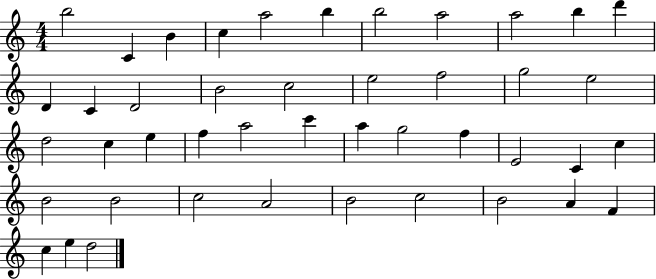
{
  \clef treble
  \numericTimeSignature
  \time 4/4
  \key c \major
  b''2 c'4 b'4 | c''4 a''2 b''4 | b''2 a''2 | a''2 b''4 d'''4 | \break d'4 c'4 d'2 | b'2 c''2 | e''2 f''2 | g''2 e''2 | \break d''2 c''4 e''4 | f''4 a''2 c'''4 | a''4 g''2 f''4 | e'2 c'4 c''4 | \break b'2 b'2 | c''2 a'2 | b'2 c''2 | b'2 a'4 f'4 | \break c''4 e''4 d''2 | \bar "|."
}